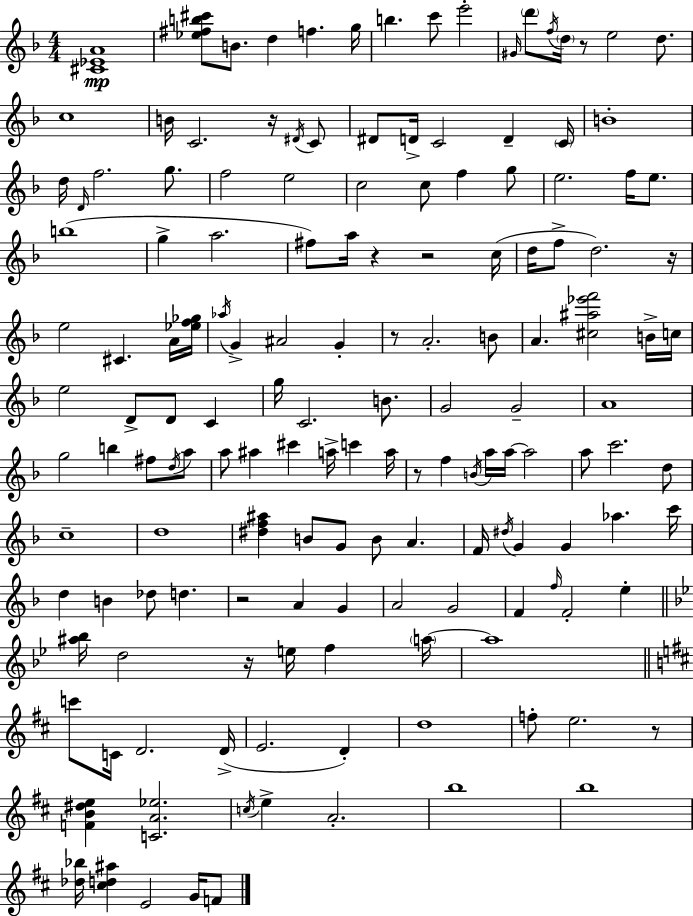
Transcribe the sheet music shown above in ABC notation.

X:1
T:
M:4/4
L:1/8
K:F
!mp![^C_EA]8 | [_e^f=b^c'] =B3/2 d2 =f3 g/2 | =b3 c' .e'4 | {^G/2} d' {/f/2} d/2 z e4 d3/2 |
c8 | =B/2 C6 z/2 {/^D/2} C | ^D !accent!=D/2 C4 !tenuto!=D2 C/2 | .=B8 |
d/2 {D/2} f6 g3/2 | f4 e4 | c4 c f2 g | e6 f/2 e3/2 |
(=b8 | !accent!g2 a6 | ^f) a/2 z2 z4 (c/2 | d/2 !accent!f d6) z/2 |
e4 ^C3 A/2 [_ef_g]/2 | {/_a/2} !accent!G2 ^A4 .G2 | z .A6 =B | A3 [^c^a_e'f']4 !accent!=B/2 =c/2 |
e4 !accent!D D C2 | g/2 C6 =B3/2 | G4 !tenuto!G4 | A8 |
g4 =b2 ^f {/d/2} a | a ^a2 ^c'2 !accent!=a/2 =c'2 =a/2 | z f2 {/=B/2} a/2 a/2- a4 | a c'6 d |
!tenuto!c8 | d8 | [^df^a]2 =B G =B =A3 | F/2 {/^d/2} G2 G2 _a3 c'/2 |
d2 =B2 _d =d3 | z4 A2 G2 | A4 G4 | F2 {f/2} .F4 .e2 ||
K:Bb
[^ab]/2 d4 z/2 =e/2 f2 =a/2- | a8 ||
K:Bm
=c' =C/2 D6 (!accent!D/2 | E6 .D2) | d8 | .=f e6 z |
[=FB^de]2 [=CA_e]6 | {/=c/2} !accent!e2 .A6 | b8 | b8 |
[_d_b]/2 [c=d^a]2 E4 G/2 =F |]